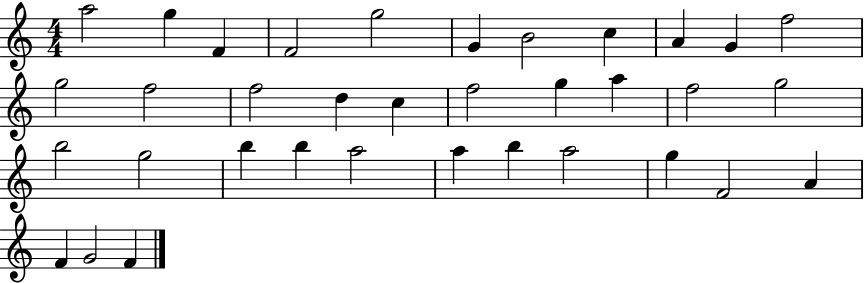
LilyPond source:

{
  \clef treble
  \numericTimeSignature
  \time 4/4
  \key c \major
  a''2 g''4 f'4 | f'2 g''2 | g'4 b'2 c''4 | a'4 g'4 f''2 | \break g''2 f''2 | f''2 d''4 c''4 | f''2 g''4 a''4 | f''2 g''2 | \break b''2 g''2 | b''4 b''4 a''2 | a''4 b''4 a''2 | g''4 f'2 a'4 | \break f'4 g'2 f'4 | \bar "|."
}